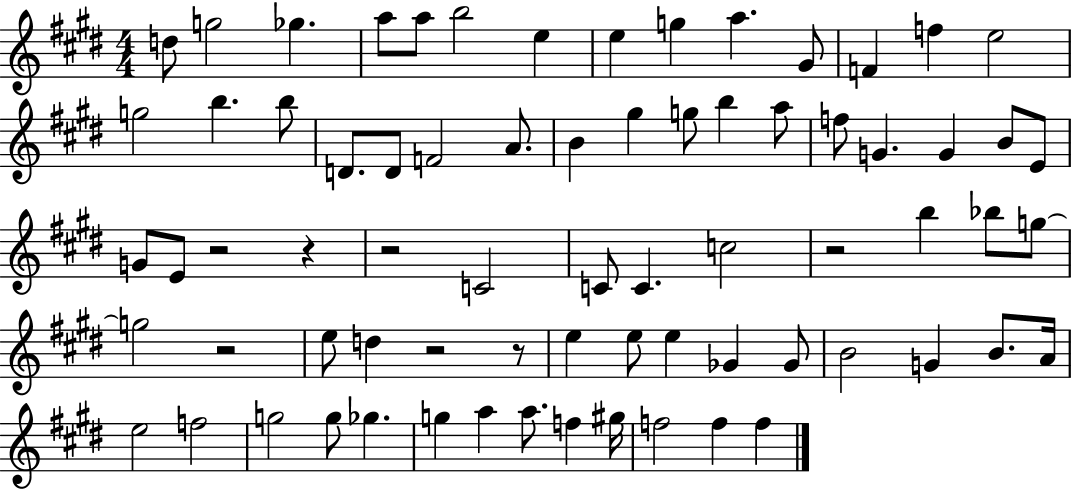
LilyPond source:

{
  \clef treble
  \numericTimeSignature
  \time 4/4
  \key e \major
  d''8 g''2 ges''4. | a''8 a''8 b''2 e''4 | e''4 g''4 a''4. gis'8 | f'4 f''4 e''2 | \break g''2 b''4. b''8 | d'8. d'8 f'2 a'8. | b'4 gis''4 g''8 b''4 a''8 | f''8 g'4. g'4 b'8 e'8 | \break g'8 e'8 r2 r4 | r2 c'2 | c'8 c'4. c''2 | r2 b''4 bes''8 g''8~ | \break g''2 r2 | e''8 d''4 r2 r8 | e''4 e''8 e''4 ges'4 ges'8 | b'2 g'4 b'8. a'16 | \break e''2 f''2 | g''2 g''8 ges''4. | g''4 a''4 a''8. f''4 gis''16 | f''2 f''4 f''4 | \break \bar "|."
}